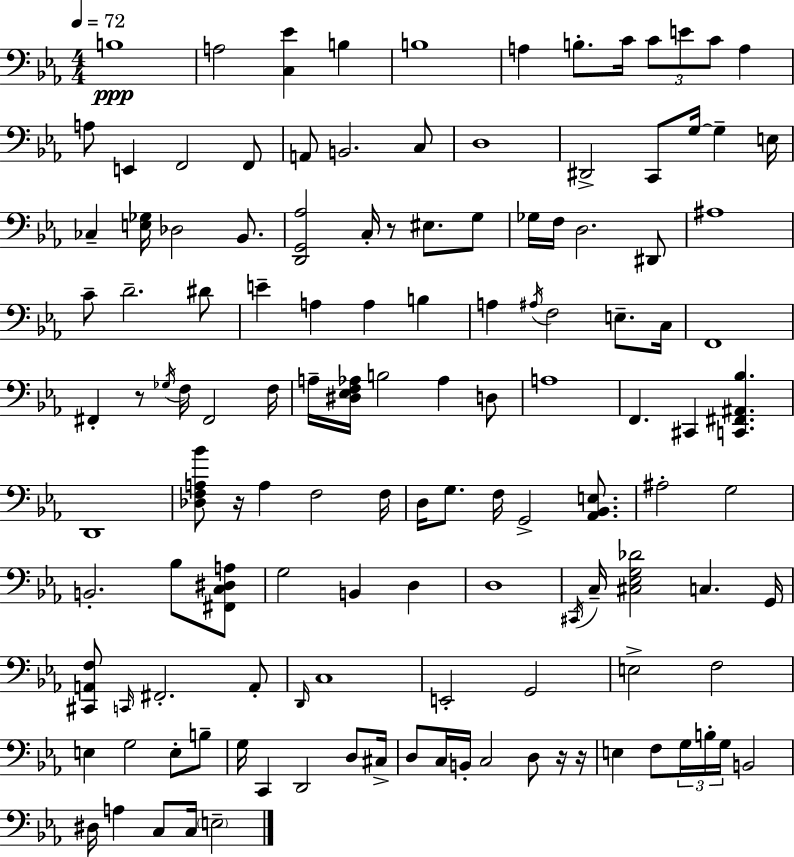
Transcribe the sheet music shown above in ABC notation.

X:1
T:
M:4/4
L:1/8
Q:1/4=72
K:Eb clef=bass
!ppp!=B,8 | =A,4 [C,E]2 =B,2 | =B,8 | =A,2 .=B,3/2 C/2 (3C =E C =A,2 |
=A, =E,,2 F,,4 F,, | =A,, =B,,6 C, | D,8 | !accent!^D,,4 C,, G,/2- !tenuto!G,2 =E,/2 |
!tenuto!_C,2 [=E,_G,]/2 _D,4 B,,3/2 | [D,,G,,A,]4 .C,/2 z ^E,3/2 G, | _G,/2 F,/2 D,6 ^D,, | ^A,8 |
!tenuto!C !tenuto!D6 ^D | !tenuto!=E2 =A,2 =A,2 =B,2 | =A,2 {/^A,/2} F,4 !tenuto!=E,3/2 C,/2 | F,,8 |
.^F,,2 z {/_G,/2} =F,/2 ^F,,4 =F,/2 | !tenuto!=A,/2 [^D,E,F,_A,]/2 =B,4 _A,2 =D, | =A,8 | F,,3 ^C,,2 [=C,,^F,,^A,,B,]3 |
D,,8 | [_D,F,=A,B] z/2 =A,2 F,4 F,/2 | D,/2 G,3/2 F,/2 !accent!G,,4 [A,,B,,=E,]3/2 | .^A,4 G,4 |
.=B,,6 _B, [^F,,C,^D,=A,] | G,4 =B,,2 D,2 | D,8 | {/^C,,/2} !tenuto!=C,/2 [^C,E,G,_D]4 =C,3 G,,/2 |
[^C,,=A,,F,] {=C,,/2} .^F,,6 .=A,, | {D,,/2} C,8 | .=E,,4 G,,4 | !accent!=E,4 F,4 |
=E,2 G,4 .=E, !tenuto!=B, | G,/2 C,,2 D,,4 D, !accent!^C,/2 | D, C,/2 .=B,,/2 C,4 D, z/2 z/2 | =E,2 F, (3G,/2 .=B,/2 G,/2 =B,,4 |
^D,/2 =A,2 C, C,/2 !tenuto!=E,4 |]